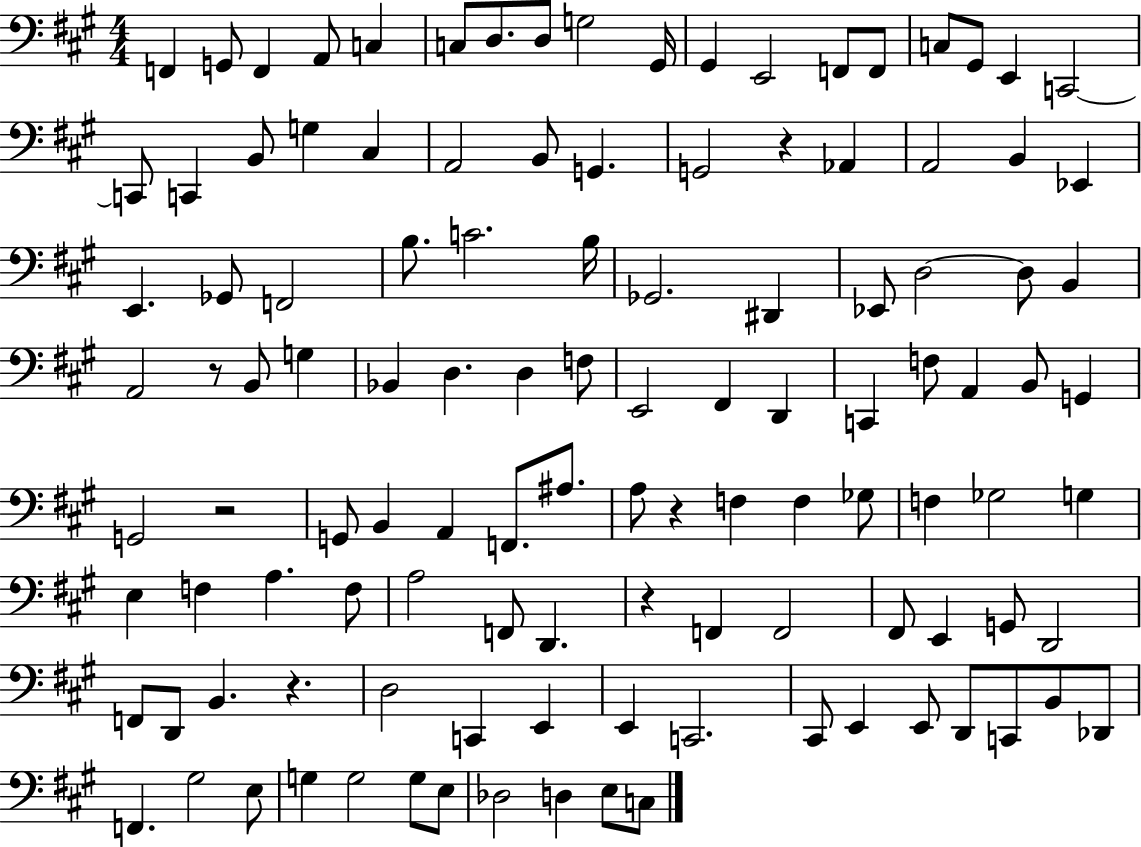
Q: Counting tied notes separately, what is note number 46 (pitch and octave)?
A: G3